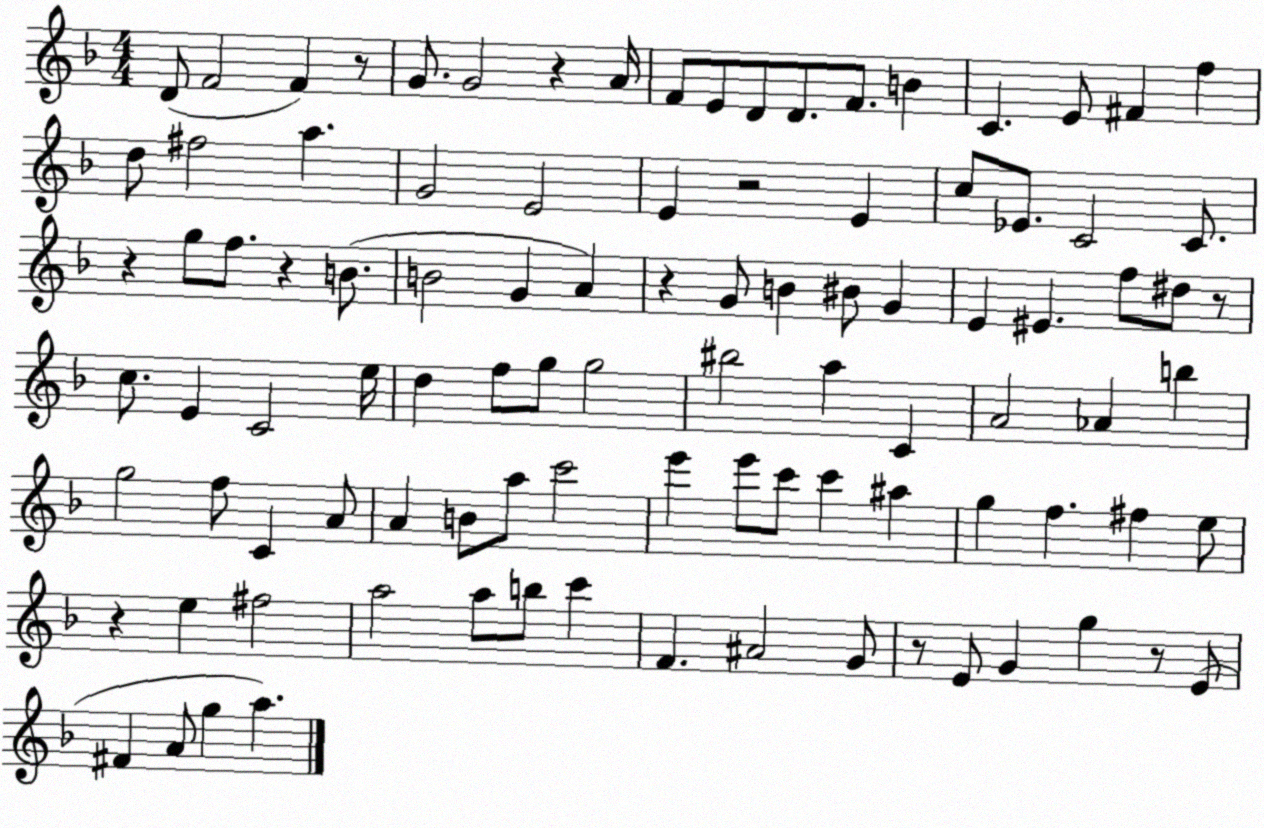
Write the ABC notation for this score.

X:1
T:
M:4/4
L:1/8
K:F
(D F4 F2) z | G3/2 G4 z2 A/2 | F E D D3/2 F3/2 =B2 | C3 E ^F2 =f2 |
d ^f4 a3 | G4 E4 | E2 z4 E2 | c _E3/2 C4 C3/2 |
z2 g f3/2 z2 (=B3/2 | =B4 G2 A2) | z2 G =B2 ^B G2 | E2 ^E3 f ^d z |
c3/2 E2 C4 e/2 | d2 f g g4 | ^b4 a2 C2 | A4 _A2 =b2 |
g4 f C2 A | A2 =B a c'4 | e'2 e' c' c'2 ^a2 | g2 f3 ^f2 e |
z2 e2 ^f4 | a4 a =b c'2 | F3 ^A4 G | z E G2 g2 z (E |
^F2 A g2 a3) |]